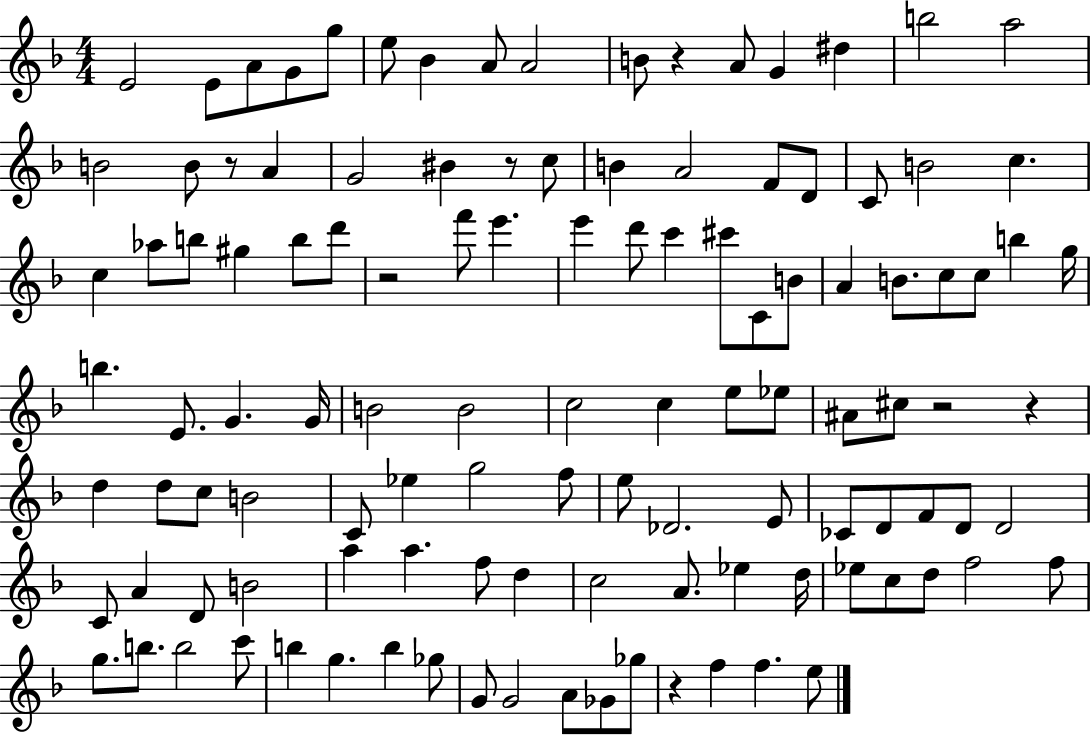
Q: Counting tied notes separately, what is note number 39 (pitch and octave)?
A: C6